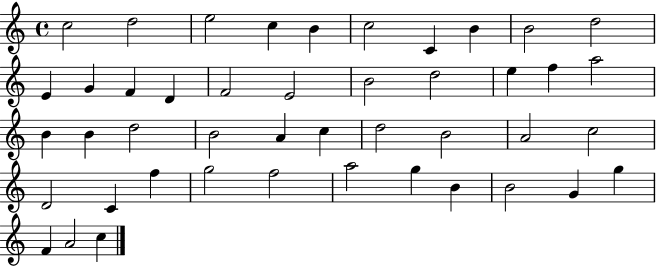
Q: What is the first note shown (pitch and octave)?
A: C5